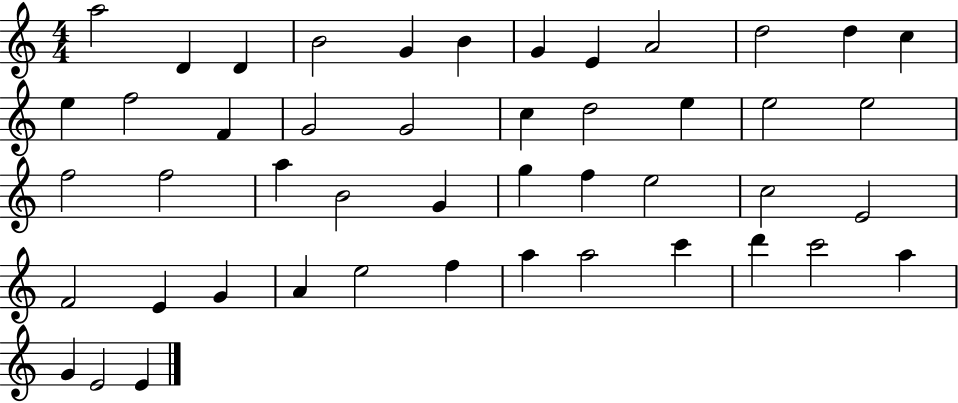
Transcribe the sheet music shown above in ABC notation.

X:1
T:
M:4/4
L:1/8
K:C
a4 D2 D2 | B4 G2 B2 | G2 E2 A4 | d4 d2 c2 |
e2 f4 F2 | G4 G4 | c2 d4 e2 | e4 e4 |
f4 f4 | a2 B4 G2 | g2 f2 e4 | c4 E4 |
F4 E2 G2 | A2 e4 f2 | a2 a4 c'2 | d'2 c'4 a2 |
G2 E4 E2 |]